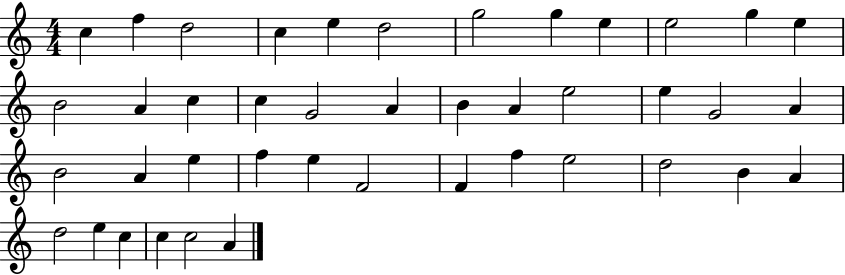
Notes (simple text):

C5/q F5/q D5/h C5/q E5/q D5/h G5/h G5/q E5/q E5/h G5/q E5/q B4/h A4/q C5/q C5/q G4/h A4/q B4/q A4/q E5/h E5/q G4/h A4/q B4/h A4/q E5/q F5/q E5/q F4/h F4/q F5/q E5/h D5/h B4/q A4/q D5/h E5/q C5/q C5/q C5/h A4/q